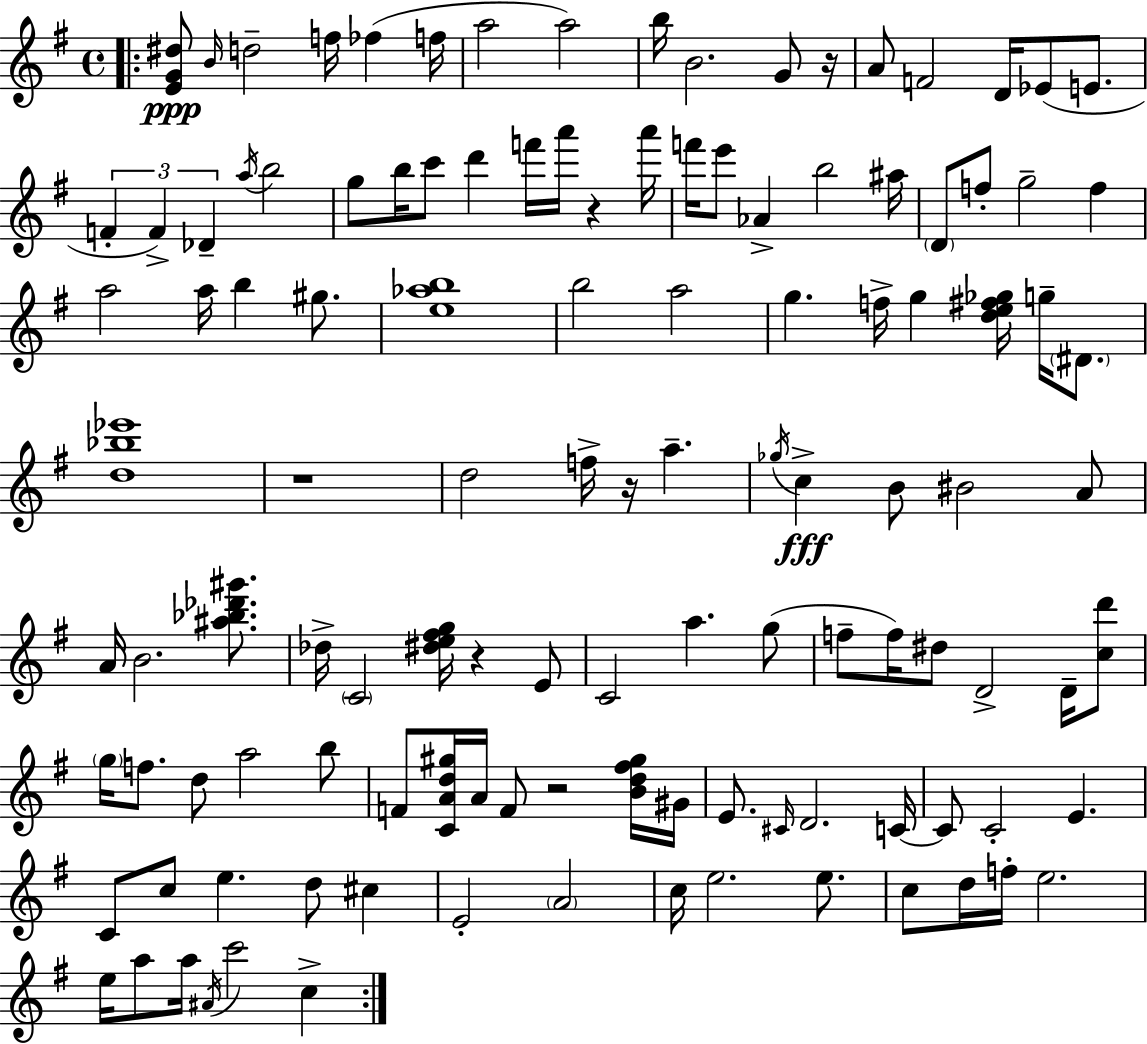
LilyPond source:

{
  \clef treble
  \time 4/4
  \defaultTimeSignature
  \key g \major
  \repeat volta 2 { \bar ".|:" <e' g' dis''>8\ppp \grace { b'16 } d''2-- f''16 fes''4( f''16 | a''2 a''2) | b''16 b'2. g'8 r16 | a'8 f'2 d'16 ees'8( e'8. | \break \tuplet 3/2 { f'4-. f'4->) des'4-- } \acciaccatura { a''16 } b''2 | g''8 b''16 c'''8 d'''4 f'''16 a'''16 r4 a'''16 | f'''16 e'''8 aes'4-> b''2 ais''16 | \parenthesize d'8 f''8-. g''2-- f''4 | \break a''2 a''16 b''4 gis''8. | <e'' aes'' b''>1 | b''2 a''2 | g''4. f''16-> g''4 <d'' e'' fis'' ges''>16 g''16-- \parenthesize dis'8. | \break <d'' bes'' ees'''>1 | r1 | d''2 f''16-> r16 a''4.-- | \acciaccatura { ges''16 } c''4->\fff b'8 bis'2 a'8 | \break a'16 b'2. <ais'' bes'' des''' gis'''>8. | des''16-> \parenthesize c'2 <dis'' e'' fis'' g''>16 r4 e'8 | c'2 a''4. g''8( | f''8-- f''16) dis''8 d'2-> d'16-- <c'' d'''>8 | \break \parenthesize g''16 f''8. d''8 a''2 b''8 | f'8 <c' a' d'' gis''>16 a'16 f'8 r2 <b' d'' fis'' gis''>16 gis'16 | e'8. \grace { cis'16 } d'2. c'16~ | c'8 c'2-. e'4. | \break c'8 c''8 e''4. d''8 cis''4 | e'2-. \parenthesize a'2 | c''16 e''2. e''8. | c''8 d''16 f''16-. e''2. | \break e''16 a''8 a''16 \acciaccatura { ais'16 } c'''2 c''4-> | }
}